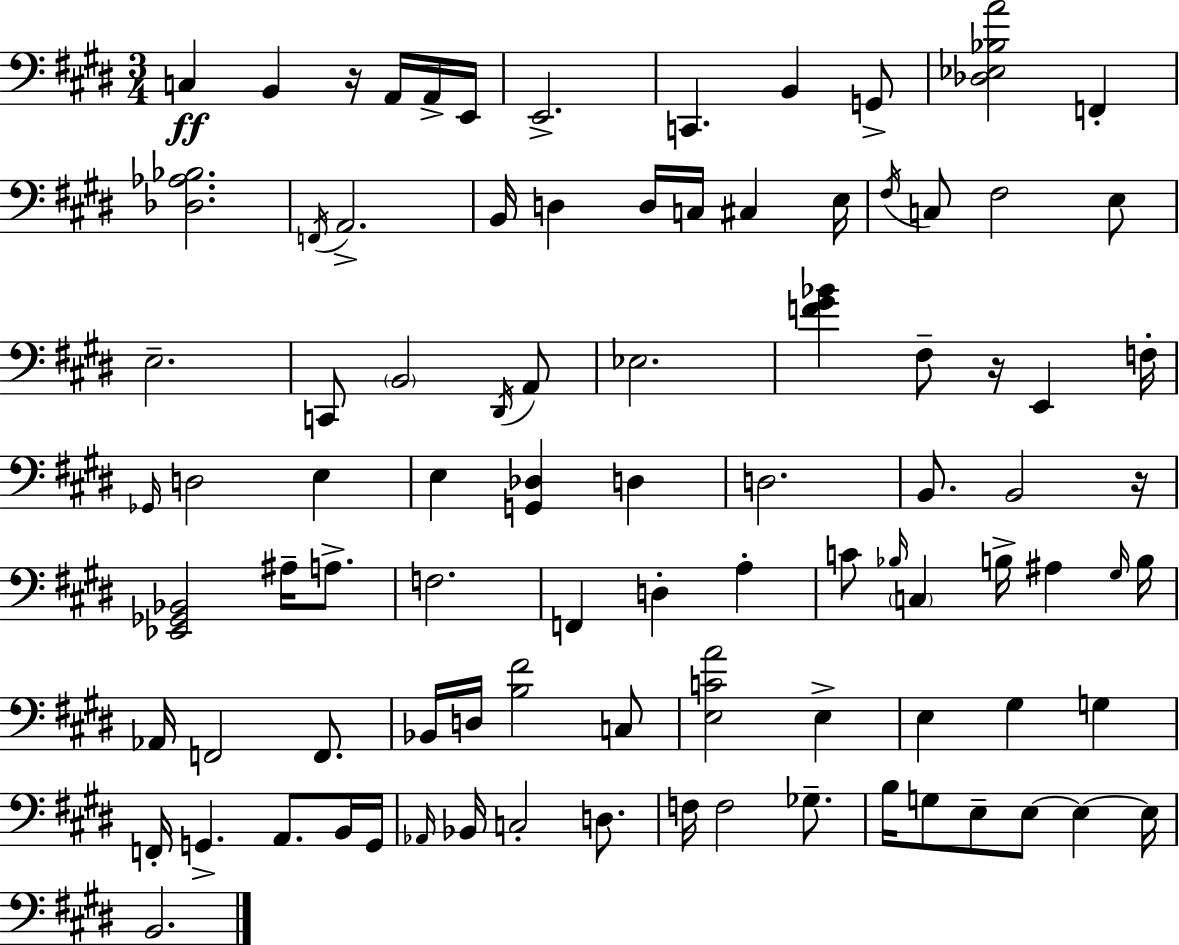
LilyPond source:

{
  \clef bass
  \numericTimeSignature
  \time 3/4
  \key e \major
  c4\ff b,4 r16 a,16 a,16-> e,16 | e,2.-> | c,4. b,4 g,8-> | <des ees bes a'>2 f,4-. | \break <des aes bes>2. | \acciaccatura { f,16 } a,2.-> | b,16 d4 d16 c16 cis4 e16 | \acciaccatura { fis16 } c8 fis2 e8 | \break e2.-- | c,8 \parenthesize b,2 \acciaccatura { dis,16 } a,8 | ees2. | <f' gis' bes'>4 fis8-- r16 e,4 f16-. | \break \grace { ges,16 } d2 e4 | e4 <g, des>4 d4 | d2. | b,8. b,2 r16 | \break <ees, ges, bes,>2 ais16-- a8.-> | f2. | f,4 d4-. a4-. | c'8 \grace { bes16 } \parenthesize c4 b16-> ais4 \grace { gis16 } b16 | \break aes,16 f,2 f,8. | bes,16 d16 <b fis'>2 c8 | <e c' a'>2 e4-> | e4 gis4 g4 | \break f,16-. g,4.-> a,8. b,16 g,16 | \grace { aes,16 } bes,16 c2-. d8. | f16 f2 ges8.-- | b16 g8 e8-- e8~ e4~ e16 | \break b,2. | \bar "|."
}